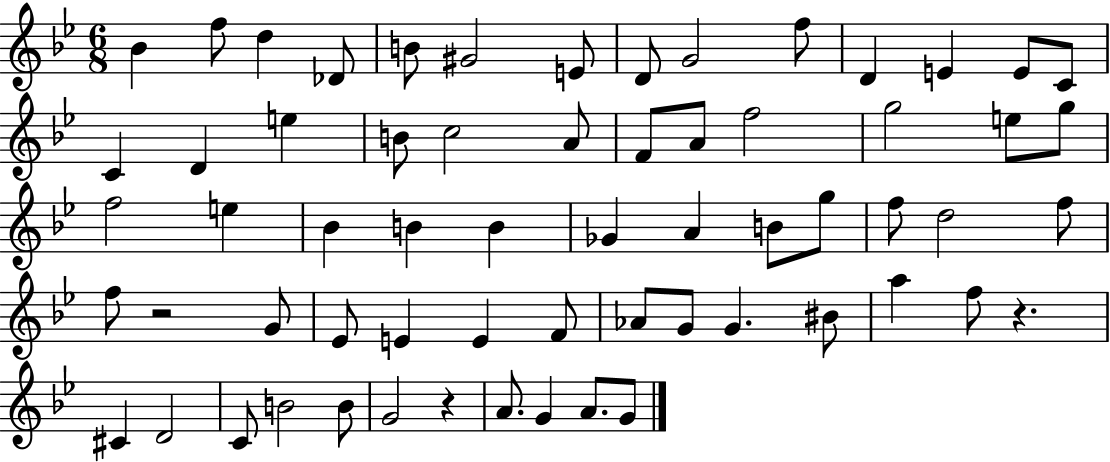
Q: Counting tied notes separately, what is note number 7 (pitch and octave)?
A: E4